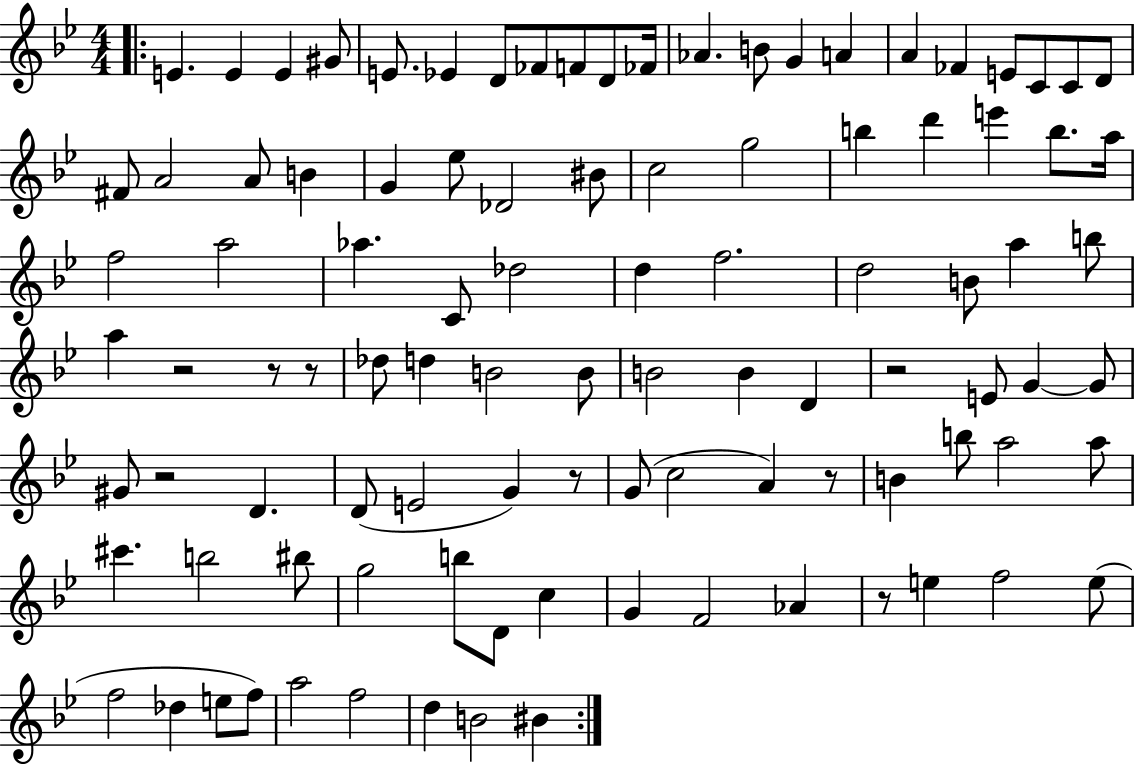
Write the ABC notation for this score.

X:1
T:
M:4/4
L:1/8
K:Bb
|: =E3 =E2 =E2 ^G | =E3/2 _E2 D _F =F D _F/2 | _A3 =B G2 =A2 | A2 _F2 =E C C D |
^F A4 A =B2 | G2 e _D4 ^B | c4 g4 | =b2 d'2 =e'2 =b3/2 a/2 |
f4 a4 | _a3 C _d4 | d2 f6 | d4 =B a2 =b |
a2 z4 z z | _d =d2 =B4 =B | =B4 =B2 D2 | z4 =E G2- G |
^G z4 D3 | (D =E4 G2) z | (G c4 A2) z | =B2 =b a4 a |
^c'3 =b4 ^b | g4 =b D c2 | G2 F4 _A2 | z =e2 f4 (=e |
f4 _d2 =e f) | a4 f4 | d2 =B4 ^B2 :|